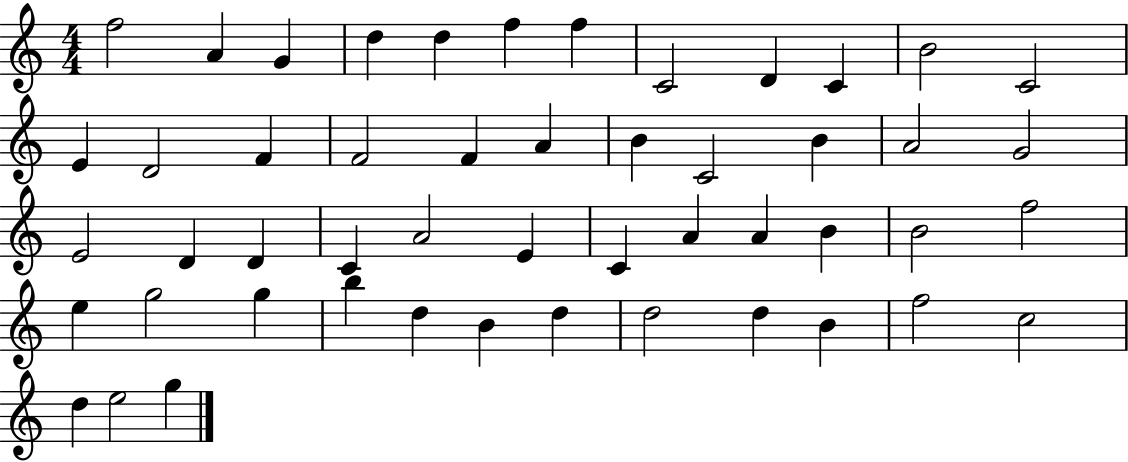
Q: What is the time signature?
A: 4/4